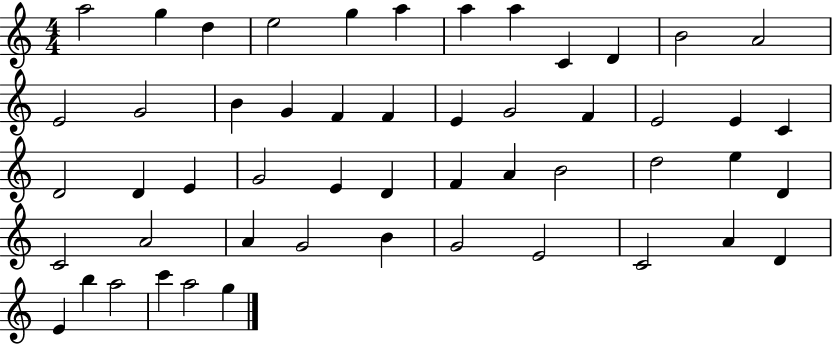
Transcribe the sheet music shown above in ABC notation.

X:1
T:
M:4/4
L:1/8
K:C
a4 g2 d2 | e4 g2 a2 | a2 a2 C2 D2 | B4 A4 |
E4 G4 | B2 G2 F2 F2 | E2 G4 F2 | E4 E2 C2 |
D4 D2 E2 | G4 E2 D2 | F2 A2 B4 | d4 e2 D2 |
C4 A4 | A2 G4 B2 | G4 E4 | C4 A2 D2 |
E2 b2 a4 | c'2 a4 g2 |]